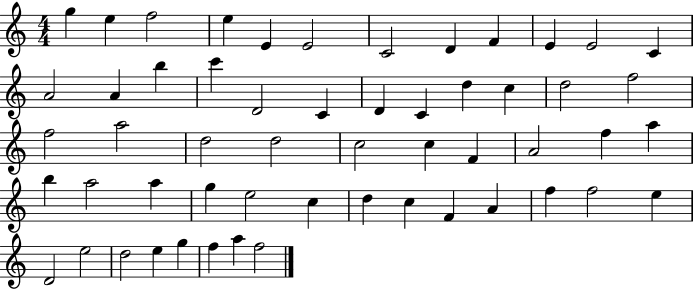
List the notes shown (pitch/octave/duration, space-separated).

G5/q E5/q F5/h E5/q E4/q E4/h C4/h D4/q F4/q E4/q E4/h C4/q A4/h A4/q B5/q C6/q D4/h C4/q D4/q C4/q D5/q C5/q D5/h F5/h F5/h A5/h D5/h D5/h C5/h C5/q F4/q A4/h F5/q A5/q B5/q A5/h A5/q G5/q E5/h C5/q D5/q C5/q F4/q A4/q F5/q F5/h E5/q D4/h E5/h D5/h E5/q G5/q F5/q A5/q F5/h